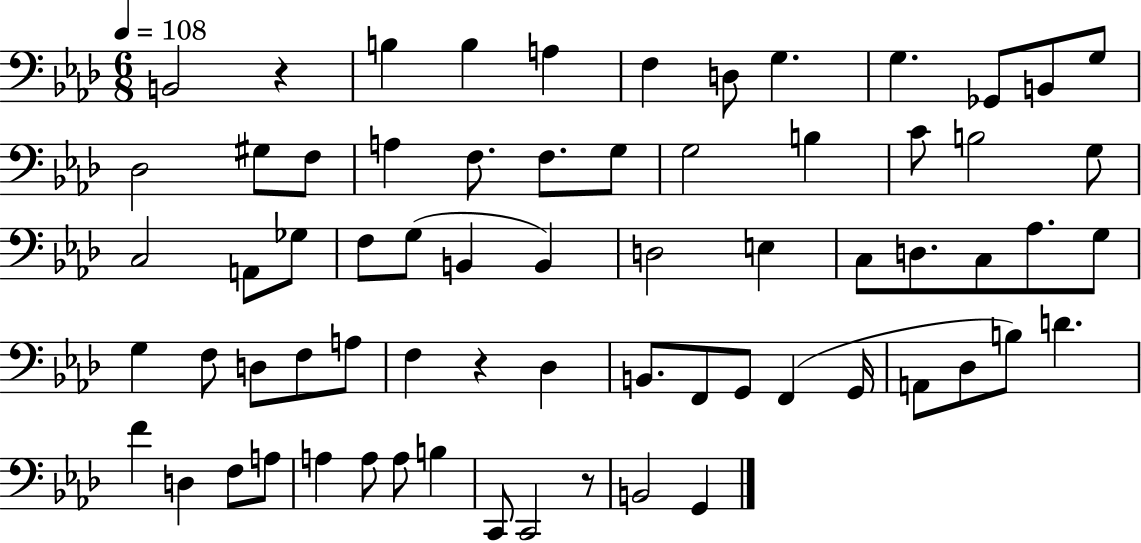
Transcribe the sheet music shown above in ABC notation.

X:1
T:
M:6/8
L:1/8
Q:1/4=108
K:Ab clef=bass
=B,,4 z2 | =B,2 =B,2 =A,2 | F,2 =D, G,3 | G,3 _G,, =B,, =G, |
D,4 ^G, F, | =A,2 F,3/2 F,3/2 G, | G,4 =B,2 | C =B,4 G, |
C,4 =A,, _G, | F, (G, =B,,2 =B,,2) | =D,4 =E,2 | C, =D,3/2 C, A,3/2 G, |
G,2 F, =D, F, =A, | F,2 z2 D,2 | =B,,3/2 F,, G,, (F,,2 G,,/2 | =A,, D, =B,) =D3 |
F2 =D,2 F, =A, | =A,2 =A, =A, =B,2 | C,, C,,4 z | =B,,4 G,,2 |]